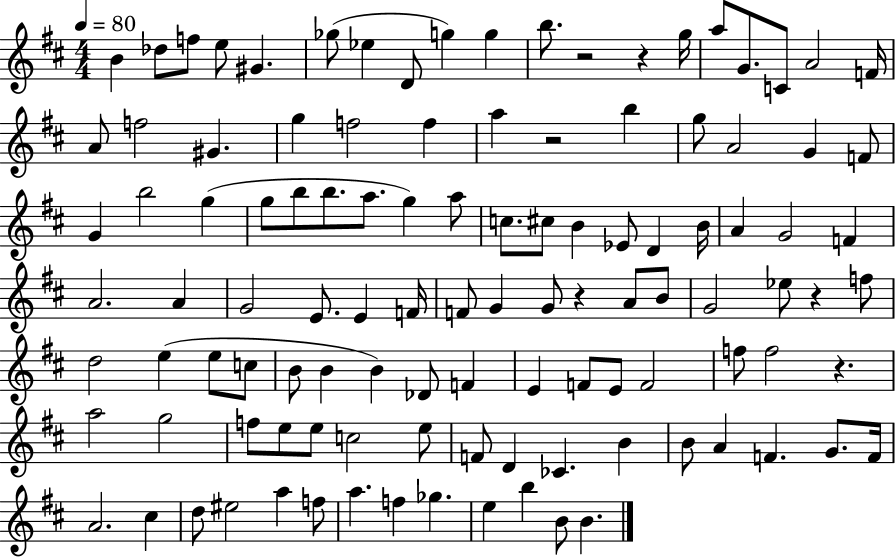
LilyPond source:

{
  \clef treble
  \numericTimeSignature
  \time 4/4
  \key d \major
  \tempo 4 = 80
  b'4 des''8 f''8 e''8 gis'4. | ges''8( ees''4 d'8 g''4) g''4 | b''8. r2 r4 g''16 | a''8 g'8. c'8 a'2 f'16 | \break a'8 f''2 gis'4. | g''4 f''2 f''4 | a''4 r2 b''4 | g''8 a'2 g'4 f'8 | \break g'4 b''2 g''4( | g''8 b''8 b''8. a''8. g''4) a''8 | c''8. cis''8 b'4 ees'8 d'4 b'16 | a'4 g'2 f'4 | \break a'2. a'4 | g'2 e'8. e'4 f'16 | f'8 g'4 g'8 r4 a'8 b'8 | g'2 ees''8 r4 f''8 | \break d''2 e''4( e''8 c''8 | b'8 b'4 b'4) des'8 f'4 | e'4 f'8 e'8 f'2 | f''8 f''2 r4. | \break a''2 g''2 | f''8 e''8 e''8 c''2 e''8 | f'8 d'4 ces'4. b'4 | b'8 a'4 f'4. g'8. f'16 | \break a'2. cis''4 | d''8 eis''2 a''4 f''8 | a''4. f''4 ges''4. | e''4 b''4 b'8 b'4. | \break \bar "|."
}